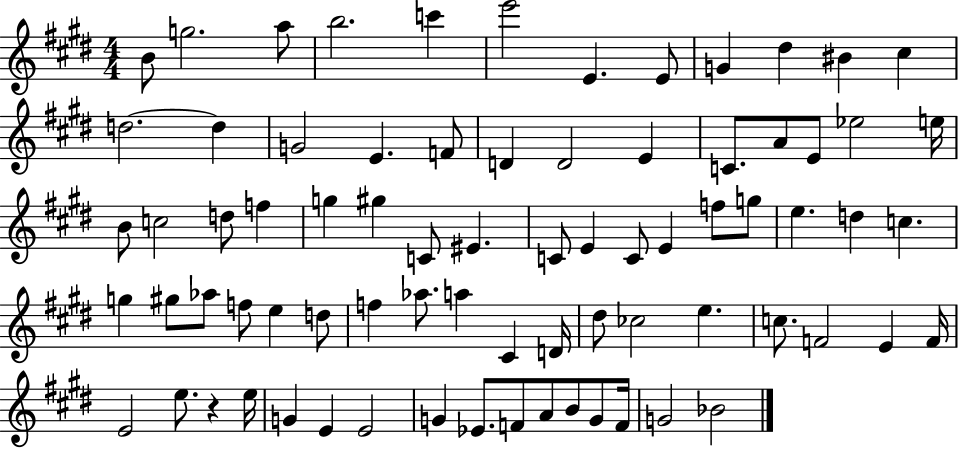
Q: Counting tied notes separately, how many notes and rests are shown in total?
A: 76